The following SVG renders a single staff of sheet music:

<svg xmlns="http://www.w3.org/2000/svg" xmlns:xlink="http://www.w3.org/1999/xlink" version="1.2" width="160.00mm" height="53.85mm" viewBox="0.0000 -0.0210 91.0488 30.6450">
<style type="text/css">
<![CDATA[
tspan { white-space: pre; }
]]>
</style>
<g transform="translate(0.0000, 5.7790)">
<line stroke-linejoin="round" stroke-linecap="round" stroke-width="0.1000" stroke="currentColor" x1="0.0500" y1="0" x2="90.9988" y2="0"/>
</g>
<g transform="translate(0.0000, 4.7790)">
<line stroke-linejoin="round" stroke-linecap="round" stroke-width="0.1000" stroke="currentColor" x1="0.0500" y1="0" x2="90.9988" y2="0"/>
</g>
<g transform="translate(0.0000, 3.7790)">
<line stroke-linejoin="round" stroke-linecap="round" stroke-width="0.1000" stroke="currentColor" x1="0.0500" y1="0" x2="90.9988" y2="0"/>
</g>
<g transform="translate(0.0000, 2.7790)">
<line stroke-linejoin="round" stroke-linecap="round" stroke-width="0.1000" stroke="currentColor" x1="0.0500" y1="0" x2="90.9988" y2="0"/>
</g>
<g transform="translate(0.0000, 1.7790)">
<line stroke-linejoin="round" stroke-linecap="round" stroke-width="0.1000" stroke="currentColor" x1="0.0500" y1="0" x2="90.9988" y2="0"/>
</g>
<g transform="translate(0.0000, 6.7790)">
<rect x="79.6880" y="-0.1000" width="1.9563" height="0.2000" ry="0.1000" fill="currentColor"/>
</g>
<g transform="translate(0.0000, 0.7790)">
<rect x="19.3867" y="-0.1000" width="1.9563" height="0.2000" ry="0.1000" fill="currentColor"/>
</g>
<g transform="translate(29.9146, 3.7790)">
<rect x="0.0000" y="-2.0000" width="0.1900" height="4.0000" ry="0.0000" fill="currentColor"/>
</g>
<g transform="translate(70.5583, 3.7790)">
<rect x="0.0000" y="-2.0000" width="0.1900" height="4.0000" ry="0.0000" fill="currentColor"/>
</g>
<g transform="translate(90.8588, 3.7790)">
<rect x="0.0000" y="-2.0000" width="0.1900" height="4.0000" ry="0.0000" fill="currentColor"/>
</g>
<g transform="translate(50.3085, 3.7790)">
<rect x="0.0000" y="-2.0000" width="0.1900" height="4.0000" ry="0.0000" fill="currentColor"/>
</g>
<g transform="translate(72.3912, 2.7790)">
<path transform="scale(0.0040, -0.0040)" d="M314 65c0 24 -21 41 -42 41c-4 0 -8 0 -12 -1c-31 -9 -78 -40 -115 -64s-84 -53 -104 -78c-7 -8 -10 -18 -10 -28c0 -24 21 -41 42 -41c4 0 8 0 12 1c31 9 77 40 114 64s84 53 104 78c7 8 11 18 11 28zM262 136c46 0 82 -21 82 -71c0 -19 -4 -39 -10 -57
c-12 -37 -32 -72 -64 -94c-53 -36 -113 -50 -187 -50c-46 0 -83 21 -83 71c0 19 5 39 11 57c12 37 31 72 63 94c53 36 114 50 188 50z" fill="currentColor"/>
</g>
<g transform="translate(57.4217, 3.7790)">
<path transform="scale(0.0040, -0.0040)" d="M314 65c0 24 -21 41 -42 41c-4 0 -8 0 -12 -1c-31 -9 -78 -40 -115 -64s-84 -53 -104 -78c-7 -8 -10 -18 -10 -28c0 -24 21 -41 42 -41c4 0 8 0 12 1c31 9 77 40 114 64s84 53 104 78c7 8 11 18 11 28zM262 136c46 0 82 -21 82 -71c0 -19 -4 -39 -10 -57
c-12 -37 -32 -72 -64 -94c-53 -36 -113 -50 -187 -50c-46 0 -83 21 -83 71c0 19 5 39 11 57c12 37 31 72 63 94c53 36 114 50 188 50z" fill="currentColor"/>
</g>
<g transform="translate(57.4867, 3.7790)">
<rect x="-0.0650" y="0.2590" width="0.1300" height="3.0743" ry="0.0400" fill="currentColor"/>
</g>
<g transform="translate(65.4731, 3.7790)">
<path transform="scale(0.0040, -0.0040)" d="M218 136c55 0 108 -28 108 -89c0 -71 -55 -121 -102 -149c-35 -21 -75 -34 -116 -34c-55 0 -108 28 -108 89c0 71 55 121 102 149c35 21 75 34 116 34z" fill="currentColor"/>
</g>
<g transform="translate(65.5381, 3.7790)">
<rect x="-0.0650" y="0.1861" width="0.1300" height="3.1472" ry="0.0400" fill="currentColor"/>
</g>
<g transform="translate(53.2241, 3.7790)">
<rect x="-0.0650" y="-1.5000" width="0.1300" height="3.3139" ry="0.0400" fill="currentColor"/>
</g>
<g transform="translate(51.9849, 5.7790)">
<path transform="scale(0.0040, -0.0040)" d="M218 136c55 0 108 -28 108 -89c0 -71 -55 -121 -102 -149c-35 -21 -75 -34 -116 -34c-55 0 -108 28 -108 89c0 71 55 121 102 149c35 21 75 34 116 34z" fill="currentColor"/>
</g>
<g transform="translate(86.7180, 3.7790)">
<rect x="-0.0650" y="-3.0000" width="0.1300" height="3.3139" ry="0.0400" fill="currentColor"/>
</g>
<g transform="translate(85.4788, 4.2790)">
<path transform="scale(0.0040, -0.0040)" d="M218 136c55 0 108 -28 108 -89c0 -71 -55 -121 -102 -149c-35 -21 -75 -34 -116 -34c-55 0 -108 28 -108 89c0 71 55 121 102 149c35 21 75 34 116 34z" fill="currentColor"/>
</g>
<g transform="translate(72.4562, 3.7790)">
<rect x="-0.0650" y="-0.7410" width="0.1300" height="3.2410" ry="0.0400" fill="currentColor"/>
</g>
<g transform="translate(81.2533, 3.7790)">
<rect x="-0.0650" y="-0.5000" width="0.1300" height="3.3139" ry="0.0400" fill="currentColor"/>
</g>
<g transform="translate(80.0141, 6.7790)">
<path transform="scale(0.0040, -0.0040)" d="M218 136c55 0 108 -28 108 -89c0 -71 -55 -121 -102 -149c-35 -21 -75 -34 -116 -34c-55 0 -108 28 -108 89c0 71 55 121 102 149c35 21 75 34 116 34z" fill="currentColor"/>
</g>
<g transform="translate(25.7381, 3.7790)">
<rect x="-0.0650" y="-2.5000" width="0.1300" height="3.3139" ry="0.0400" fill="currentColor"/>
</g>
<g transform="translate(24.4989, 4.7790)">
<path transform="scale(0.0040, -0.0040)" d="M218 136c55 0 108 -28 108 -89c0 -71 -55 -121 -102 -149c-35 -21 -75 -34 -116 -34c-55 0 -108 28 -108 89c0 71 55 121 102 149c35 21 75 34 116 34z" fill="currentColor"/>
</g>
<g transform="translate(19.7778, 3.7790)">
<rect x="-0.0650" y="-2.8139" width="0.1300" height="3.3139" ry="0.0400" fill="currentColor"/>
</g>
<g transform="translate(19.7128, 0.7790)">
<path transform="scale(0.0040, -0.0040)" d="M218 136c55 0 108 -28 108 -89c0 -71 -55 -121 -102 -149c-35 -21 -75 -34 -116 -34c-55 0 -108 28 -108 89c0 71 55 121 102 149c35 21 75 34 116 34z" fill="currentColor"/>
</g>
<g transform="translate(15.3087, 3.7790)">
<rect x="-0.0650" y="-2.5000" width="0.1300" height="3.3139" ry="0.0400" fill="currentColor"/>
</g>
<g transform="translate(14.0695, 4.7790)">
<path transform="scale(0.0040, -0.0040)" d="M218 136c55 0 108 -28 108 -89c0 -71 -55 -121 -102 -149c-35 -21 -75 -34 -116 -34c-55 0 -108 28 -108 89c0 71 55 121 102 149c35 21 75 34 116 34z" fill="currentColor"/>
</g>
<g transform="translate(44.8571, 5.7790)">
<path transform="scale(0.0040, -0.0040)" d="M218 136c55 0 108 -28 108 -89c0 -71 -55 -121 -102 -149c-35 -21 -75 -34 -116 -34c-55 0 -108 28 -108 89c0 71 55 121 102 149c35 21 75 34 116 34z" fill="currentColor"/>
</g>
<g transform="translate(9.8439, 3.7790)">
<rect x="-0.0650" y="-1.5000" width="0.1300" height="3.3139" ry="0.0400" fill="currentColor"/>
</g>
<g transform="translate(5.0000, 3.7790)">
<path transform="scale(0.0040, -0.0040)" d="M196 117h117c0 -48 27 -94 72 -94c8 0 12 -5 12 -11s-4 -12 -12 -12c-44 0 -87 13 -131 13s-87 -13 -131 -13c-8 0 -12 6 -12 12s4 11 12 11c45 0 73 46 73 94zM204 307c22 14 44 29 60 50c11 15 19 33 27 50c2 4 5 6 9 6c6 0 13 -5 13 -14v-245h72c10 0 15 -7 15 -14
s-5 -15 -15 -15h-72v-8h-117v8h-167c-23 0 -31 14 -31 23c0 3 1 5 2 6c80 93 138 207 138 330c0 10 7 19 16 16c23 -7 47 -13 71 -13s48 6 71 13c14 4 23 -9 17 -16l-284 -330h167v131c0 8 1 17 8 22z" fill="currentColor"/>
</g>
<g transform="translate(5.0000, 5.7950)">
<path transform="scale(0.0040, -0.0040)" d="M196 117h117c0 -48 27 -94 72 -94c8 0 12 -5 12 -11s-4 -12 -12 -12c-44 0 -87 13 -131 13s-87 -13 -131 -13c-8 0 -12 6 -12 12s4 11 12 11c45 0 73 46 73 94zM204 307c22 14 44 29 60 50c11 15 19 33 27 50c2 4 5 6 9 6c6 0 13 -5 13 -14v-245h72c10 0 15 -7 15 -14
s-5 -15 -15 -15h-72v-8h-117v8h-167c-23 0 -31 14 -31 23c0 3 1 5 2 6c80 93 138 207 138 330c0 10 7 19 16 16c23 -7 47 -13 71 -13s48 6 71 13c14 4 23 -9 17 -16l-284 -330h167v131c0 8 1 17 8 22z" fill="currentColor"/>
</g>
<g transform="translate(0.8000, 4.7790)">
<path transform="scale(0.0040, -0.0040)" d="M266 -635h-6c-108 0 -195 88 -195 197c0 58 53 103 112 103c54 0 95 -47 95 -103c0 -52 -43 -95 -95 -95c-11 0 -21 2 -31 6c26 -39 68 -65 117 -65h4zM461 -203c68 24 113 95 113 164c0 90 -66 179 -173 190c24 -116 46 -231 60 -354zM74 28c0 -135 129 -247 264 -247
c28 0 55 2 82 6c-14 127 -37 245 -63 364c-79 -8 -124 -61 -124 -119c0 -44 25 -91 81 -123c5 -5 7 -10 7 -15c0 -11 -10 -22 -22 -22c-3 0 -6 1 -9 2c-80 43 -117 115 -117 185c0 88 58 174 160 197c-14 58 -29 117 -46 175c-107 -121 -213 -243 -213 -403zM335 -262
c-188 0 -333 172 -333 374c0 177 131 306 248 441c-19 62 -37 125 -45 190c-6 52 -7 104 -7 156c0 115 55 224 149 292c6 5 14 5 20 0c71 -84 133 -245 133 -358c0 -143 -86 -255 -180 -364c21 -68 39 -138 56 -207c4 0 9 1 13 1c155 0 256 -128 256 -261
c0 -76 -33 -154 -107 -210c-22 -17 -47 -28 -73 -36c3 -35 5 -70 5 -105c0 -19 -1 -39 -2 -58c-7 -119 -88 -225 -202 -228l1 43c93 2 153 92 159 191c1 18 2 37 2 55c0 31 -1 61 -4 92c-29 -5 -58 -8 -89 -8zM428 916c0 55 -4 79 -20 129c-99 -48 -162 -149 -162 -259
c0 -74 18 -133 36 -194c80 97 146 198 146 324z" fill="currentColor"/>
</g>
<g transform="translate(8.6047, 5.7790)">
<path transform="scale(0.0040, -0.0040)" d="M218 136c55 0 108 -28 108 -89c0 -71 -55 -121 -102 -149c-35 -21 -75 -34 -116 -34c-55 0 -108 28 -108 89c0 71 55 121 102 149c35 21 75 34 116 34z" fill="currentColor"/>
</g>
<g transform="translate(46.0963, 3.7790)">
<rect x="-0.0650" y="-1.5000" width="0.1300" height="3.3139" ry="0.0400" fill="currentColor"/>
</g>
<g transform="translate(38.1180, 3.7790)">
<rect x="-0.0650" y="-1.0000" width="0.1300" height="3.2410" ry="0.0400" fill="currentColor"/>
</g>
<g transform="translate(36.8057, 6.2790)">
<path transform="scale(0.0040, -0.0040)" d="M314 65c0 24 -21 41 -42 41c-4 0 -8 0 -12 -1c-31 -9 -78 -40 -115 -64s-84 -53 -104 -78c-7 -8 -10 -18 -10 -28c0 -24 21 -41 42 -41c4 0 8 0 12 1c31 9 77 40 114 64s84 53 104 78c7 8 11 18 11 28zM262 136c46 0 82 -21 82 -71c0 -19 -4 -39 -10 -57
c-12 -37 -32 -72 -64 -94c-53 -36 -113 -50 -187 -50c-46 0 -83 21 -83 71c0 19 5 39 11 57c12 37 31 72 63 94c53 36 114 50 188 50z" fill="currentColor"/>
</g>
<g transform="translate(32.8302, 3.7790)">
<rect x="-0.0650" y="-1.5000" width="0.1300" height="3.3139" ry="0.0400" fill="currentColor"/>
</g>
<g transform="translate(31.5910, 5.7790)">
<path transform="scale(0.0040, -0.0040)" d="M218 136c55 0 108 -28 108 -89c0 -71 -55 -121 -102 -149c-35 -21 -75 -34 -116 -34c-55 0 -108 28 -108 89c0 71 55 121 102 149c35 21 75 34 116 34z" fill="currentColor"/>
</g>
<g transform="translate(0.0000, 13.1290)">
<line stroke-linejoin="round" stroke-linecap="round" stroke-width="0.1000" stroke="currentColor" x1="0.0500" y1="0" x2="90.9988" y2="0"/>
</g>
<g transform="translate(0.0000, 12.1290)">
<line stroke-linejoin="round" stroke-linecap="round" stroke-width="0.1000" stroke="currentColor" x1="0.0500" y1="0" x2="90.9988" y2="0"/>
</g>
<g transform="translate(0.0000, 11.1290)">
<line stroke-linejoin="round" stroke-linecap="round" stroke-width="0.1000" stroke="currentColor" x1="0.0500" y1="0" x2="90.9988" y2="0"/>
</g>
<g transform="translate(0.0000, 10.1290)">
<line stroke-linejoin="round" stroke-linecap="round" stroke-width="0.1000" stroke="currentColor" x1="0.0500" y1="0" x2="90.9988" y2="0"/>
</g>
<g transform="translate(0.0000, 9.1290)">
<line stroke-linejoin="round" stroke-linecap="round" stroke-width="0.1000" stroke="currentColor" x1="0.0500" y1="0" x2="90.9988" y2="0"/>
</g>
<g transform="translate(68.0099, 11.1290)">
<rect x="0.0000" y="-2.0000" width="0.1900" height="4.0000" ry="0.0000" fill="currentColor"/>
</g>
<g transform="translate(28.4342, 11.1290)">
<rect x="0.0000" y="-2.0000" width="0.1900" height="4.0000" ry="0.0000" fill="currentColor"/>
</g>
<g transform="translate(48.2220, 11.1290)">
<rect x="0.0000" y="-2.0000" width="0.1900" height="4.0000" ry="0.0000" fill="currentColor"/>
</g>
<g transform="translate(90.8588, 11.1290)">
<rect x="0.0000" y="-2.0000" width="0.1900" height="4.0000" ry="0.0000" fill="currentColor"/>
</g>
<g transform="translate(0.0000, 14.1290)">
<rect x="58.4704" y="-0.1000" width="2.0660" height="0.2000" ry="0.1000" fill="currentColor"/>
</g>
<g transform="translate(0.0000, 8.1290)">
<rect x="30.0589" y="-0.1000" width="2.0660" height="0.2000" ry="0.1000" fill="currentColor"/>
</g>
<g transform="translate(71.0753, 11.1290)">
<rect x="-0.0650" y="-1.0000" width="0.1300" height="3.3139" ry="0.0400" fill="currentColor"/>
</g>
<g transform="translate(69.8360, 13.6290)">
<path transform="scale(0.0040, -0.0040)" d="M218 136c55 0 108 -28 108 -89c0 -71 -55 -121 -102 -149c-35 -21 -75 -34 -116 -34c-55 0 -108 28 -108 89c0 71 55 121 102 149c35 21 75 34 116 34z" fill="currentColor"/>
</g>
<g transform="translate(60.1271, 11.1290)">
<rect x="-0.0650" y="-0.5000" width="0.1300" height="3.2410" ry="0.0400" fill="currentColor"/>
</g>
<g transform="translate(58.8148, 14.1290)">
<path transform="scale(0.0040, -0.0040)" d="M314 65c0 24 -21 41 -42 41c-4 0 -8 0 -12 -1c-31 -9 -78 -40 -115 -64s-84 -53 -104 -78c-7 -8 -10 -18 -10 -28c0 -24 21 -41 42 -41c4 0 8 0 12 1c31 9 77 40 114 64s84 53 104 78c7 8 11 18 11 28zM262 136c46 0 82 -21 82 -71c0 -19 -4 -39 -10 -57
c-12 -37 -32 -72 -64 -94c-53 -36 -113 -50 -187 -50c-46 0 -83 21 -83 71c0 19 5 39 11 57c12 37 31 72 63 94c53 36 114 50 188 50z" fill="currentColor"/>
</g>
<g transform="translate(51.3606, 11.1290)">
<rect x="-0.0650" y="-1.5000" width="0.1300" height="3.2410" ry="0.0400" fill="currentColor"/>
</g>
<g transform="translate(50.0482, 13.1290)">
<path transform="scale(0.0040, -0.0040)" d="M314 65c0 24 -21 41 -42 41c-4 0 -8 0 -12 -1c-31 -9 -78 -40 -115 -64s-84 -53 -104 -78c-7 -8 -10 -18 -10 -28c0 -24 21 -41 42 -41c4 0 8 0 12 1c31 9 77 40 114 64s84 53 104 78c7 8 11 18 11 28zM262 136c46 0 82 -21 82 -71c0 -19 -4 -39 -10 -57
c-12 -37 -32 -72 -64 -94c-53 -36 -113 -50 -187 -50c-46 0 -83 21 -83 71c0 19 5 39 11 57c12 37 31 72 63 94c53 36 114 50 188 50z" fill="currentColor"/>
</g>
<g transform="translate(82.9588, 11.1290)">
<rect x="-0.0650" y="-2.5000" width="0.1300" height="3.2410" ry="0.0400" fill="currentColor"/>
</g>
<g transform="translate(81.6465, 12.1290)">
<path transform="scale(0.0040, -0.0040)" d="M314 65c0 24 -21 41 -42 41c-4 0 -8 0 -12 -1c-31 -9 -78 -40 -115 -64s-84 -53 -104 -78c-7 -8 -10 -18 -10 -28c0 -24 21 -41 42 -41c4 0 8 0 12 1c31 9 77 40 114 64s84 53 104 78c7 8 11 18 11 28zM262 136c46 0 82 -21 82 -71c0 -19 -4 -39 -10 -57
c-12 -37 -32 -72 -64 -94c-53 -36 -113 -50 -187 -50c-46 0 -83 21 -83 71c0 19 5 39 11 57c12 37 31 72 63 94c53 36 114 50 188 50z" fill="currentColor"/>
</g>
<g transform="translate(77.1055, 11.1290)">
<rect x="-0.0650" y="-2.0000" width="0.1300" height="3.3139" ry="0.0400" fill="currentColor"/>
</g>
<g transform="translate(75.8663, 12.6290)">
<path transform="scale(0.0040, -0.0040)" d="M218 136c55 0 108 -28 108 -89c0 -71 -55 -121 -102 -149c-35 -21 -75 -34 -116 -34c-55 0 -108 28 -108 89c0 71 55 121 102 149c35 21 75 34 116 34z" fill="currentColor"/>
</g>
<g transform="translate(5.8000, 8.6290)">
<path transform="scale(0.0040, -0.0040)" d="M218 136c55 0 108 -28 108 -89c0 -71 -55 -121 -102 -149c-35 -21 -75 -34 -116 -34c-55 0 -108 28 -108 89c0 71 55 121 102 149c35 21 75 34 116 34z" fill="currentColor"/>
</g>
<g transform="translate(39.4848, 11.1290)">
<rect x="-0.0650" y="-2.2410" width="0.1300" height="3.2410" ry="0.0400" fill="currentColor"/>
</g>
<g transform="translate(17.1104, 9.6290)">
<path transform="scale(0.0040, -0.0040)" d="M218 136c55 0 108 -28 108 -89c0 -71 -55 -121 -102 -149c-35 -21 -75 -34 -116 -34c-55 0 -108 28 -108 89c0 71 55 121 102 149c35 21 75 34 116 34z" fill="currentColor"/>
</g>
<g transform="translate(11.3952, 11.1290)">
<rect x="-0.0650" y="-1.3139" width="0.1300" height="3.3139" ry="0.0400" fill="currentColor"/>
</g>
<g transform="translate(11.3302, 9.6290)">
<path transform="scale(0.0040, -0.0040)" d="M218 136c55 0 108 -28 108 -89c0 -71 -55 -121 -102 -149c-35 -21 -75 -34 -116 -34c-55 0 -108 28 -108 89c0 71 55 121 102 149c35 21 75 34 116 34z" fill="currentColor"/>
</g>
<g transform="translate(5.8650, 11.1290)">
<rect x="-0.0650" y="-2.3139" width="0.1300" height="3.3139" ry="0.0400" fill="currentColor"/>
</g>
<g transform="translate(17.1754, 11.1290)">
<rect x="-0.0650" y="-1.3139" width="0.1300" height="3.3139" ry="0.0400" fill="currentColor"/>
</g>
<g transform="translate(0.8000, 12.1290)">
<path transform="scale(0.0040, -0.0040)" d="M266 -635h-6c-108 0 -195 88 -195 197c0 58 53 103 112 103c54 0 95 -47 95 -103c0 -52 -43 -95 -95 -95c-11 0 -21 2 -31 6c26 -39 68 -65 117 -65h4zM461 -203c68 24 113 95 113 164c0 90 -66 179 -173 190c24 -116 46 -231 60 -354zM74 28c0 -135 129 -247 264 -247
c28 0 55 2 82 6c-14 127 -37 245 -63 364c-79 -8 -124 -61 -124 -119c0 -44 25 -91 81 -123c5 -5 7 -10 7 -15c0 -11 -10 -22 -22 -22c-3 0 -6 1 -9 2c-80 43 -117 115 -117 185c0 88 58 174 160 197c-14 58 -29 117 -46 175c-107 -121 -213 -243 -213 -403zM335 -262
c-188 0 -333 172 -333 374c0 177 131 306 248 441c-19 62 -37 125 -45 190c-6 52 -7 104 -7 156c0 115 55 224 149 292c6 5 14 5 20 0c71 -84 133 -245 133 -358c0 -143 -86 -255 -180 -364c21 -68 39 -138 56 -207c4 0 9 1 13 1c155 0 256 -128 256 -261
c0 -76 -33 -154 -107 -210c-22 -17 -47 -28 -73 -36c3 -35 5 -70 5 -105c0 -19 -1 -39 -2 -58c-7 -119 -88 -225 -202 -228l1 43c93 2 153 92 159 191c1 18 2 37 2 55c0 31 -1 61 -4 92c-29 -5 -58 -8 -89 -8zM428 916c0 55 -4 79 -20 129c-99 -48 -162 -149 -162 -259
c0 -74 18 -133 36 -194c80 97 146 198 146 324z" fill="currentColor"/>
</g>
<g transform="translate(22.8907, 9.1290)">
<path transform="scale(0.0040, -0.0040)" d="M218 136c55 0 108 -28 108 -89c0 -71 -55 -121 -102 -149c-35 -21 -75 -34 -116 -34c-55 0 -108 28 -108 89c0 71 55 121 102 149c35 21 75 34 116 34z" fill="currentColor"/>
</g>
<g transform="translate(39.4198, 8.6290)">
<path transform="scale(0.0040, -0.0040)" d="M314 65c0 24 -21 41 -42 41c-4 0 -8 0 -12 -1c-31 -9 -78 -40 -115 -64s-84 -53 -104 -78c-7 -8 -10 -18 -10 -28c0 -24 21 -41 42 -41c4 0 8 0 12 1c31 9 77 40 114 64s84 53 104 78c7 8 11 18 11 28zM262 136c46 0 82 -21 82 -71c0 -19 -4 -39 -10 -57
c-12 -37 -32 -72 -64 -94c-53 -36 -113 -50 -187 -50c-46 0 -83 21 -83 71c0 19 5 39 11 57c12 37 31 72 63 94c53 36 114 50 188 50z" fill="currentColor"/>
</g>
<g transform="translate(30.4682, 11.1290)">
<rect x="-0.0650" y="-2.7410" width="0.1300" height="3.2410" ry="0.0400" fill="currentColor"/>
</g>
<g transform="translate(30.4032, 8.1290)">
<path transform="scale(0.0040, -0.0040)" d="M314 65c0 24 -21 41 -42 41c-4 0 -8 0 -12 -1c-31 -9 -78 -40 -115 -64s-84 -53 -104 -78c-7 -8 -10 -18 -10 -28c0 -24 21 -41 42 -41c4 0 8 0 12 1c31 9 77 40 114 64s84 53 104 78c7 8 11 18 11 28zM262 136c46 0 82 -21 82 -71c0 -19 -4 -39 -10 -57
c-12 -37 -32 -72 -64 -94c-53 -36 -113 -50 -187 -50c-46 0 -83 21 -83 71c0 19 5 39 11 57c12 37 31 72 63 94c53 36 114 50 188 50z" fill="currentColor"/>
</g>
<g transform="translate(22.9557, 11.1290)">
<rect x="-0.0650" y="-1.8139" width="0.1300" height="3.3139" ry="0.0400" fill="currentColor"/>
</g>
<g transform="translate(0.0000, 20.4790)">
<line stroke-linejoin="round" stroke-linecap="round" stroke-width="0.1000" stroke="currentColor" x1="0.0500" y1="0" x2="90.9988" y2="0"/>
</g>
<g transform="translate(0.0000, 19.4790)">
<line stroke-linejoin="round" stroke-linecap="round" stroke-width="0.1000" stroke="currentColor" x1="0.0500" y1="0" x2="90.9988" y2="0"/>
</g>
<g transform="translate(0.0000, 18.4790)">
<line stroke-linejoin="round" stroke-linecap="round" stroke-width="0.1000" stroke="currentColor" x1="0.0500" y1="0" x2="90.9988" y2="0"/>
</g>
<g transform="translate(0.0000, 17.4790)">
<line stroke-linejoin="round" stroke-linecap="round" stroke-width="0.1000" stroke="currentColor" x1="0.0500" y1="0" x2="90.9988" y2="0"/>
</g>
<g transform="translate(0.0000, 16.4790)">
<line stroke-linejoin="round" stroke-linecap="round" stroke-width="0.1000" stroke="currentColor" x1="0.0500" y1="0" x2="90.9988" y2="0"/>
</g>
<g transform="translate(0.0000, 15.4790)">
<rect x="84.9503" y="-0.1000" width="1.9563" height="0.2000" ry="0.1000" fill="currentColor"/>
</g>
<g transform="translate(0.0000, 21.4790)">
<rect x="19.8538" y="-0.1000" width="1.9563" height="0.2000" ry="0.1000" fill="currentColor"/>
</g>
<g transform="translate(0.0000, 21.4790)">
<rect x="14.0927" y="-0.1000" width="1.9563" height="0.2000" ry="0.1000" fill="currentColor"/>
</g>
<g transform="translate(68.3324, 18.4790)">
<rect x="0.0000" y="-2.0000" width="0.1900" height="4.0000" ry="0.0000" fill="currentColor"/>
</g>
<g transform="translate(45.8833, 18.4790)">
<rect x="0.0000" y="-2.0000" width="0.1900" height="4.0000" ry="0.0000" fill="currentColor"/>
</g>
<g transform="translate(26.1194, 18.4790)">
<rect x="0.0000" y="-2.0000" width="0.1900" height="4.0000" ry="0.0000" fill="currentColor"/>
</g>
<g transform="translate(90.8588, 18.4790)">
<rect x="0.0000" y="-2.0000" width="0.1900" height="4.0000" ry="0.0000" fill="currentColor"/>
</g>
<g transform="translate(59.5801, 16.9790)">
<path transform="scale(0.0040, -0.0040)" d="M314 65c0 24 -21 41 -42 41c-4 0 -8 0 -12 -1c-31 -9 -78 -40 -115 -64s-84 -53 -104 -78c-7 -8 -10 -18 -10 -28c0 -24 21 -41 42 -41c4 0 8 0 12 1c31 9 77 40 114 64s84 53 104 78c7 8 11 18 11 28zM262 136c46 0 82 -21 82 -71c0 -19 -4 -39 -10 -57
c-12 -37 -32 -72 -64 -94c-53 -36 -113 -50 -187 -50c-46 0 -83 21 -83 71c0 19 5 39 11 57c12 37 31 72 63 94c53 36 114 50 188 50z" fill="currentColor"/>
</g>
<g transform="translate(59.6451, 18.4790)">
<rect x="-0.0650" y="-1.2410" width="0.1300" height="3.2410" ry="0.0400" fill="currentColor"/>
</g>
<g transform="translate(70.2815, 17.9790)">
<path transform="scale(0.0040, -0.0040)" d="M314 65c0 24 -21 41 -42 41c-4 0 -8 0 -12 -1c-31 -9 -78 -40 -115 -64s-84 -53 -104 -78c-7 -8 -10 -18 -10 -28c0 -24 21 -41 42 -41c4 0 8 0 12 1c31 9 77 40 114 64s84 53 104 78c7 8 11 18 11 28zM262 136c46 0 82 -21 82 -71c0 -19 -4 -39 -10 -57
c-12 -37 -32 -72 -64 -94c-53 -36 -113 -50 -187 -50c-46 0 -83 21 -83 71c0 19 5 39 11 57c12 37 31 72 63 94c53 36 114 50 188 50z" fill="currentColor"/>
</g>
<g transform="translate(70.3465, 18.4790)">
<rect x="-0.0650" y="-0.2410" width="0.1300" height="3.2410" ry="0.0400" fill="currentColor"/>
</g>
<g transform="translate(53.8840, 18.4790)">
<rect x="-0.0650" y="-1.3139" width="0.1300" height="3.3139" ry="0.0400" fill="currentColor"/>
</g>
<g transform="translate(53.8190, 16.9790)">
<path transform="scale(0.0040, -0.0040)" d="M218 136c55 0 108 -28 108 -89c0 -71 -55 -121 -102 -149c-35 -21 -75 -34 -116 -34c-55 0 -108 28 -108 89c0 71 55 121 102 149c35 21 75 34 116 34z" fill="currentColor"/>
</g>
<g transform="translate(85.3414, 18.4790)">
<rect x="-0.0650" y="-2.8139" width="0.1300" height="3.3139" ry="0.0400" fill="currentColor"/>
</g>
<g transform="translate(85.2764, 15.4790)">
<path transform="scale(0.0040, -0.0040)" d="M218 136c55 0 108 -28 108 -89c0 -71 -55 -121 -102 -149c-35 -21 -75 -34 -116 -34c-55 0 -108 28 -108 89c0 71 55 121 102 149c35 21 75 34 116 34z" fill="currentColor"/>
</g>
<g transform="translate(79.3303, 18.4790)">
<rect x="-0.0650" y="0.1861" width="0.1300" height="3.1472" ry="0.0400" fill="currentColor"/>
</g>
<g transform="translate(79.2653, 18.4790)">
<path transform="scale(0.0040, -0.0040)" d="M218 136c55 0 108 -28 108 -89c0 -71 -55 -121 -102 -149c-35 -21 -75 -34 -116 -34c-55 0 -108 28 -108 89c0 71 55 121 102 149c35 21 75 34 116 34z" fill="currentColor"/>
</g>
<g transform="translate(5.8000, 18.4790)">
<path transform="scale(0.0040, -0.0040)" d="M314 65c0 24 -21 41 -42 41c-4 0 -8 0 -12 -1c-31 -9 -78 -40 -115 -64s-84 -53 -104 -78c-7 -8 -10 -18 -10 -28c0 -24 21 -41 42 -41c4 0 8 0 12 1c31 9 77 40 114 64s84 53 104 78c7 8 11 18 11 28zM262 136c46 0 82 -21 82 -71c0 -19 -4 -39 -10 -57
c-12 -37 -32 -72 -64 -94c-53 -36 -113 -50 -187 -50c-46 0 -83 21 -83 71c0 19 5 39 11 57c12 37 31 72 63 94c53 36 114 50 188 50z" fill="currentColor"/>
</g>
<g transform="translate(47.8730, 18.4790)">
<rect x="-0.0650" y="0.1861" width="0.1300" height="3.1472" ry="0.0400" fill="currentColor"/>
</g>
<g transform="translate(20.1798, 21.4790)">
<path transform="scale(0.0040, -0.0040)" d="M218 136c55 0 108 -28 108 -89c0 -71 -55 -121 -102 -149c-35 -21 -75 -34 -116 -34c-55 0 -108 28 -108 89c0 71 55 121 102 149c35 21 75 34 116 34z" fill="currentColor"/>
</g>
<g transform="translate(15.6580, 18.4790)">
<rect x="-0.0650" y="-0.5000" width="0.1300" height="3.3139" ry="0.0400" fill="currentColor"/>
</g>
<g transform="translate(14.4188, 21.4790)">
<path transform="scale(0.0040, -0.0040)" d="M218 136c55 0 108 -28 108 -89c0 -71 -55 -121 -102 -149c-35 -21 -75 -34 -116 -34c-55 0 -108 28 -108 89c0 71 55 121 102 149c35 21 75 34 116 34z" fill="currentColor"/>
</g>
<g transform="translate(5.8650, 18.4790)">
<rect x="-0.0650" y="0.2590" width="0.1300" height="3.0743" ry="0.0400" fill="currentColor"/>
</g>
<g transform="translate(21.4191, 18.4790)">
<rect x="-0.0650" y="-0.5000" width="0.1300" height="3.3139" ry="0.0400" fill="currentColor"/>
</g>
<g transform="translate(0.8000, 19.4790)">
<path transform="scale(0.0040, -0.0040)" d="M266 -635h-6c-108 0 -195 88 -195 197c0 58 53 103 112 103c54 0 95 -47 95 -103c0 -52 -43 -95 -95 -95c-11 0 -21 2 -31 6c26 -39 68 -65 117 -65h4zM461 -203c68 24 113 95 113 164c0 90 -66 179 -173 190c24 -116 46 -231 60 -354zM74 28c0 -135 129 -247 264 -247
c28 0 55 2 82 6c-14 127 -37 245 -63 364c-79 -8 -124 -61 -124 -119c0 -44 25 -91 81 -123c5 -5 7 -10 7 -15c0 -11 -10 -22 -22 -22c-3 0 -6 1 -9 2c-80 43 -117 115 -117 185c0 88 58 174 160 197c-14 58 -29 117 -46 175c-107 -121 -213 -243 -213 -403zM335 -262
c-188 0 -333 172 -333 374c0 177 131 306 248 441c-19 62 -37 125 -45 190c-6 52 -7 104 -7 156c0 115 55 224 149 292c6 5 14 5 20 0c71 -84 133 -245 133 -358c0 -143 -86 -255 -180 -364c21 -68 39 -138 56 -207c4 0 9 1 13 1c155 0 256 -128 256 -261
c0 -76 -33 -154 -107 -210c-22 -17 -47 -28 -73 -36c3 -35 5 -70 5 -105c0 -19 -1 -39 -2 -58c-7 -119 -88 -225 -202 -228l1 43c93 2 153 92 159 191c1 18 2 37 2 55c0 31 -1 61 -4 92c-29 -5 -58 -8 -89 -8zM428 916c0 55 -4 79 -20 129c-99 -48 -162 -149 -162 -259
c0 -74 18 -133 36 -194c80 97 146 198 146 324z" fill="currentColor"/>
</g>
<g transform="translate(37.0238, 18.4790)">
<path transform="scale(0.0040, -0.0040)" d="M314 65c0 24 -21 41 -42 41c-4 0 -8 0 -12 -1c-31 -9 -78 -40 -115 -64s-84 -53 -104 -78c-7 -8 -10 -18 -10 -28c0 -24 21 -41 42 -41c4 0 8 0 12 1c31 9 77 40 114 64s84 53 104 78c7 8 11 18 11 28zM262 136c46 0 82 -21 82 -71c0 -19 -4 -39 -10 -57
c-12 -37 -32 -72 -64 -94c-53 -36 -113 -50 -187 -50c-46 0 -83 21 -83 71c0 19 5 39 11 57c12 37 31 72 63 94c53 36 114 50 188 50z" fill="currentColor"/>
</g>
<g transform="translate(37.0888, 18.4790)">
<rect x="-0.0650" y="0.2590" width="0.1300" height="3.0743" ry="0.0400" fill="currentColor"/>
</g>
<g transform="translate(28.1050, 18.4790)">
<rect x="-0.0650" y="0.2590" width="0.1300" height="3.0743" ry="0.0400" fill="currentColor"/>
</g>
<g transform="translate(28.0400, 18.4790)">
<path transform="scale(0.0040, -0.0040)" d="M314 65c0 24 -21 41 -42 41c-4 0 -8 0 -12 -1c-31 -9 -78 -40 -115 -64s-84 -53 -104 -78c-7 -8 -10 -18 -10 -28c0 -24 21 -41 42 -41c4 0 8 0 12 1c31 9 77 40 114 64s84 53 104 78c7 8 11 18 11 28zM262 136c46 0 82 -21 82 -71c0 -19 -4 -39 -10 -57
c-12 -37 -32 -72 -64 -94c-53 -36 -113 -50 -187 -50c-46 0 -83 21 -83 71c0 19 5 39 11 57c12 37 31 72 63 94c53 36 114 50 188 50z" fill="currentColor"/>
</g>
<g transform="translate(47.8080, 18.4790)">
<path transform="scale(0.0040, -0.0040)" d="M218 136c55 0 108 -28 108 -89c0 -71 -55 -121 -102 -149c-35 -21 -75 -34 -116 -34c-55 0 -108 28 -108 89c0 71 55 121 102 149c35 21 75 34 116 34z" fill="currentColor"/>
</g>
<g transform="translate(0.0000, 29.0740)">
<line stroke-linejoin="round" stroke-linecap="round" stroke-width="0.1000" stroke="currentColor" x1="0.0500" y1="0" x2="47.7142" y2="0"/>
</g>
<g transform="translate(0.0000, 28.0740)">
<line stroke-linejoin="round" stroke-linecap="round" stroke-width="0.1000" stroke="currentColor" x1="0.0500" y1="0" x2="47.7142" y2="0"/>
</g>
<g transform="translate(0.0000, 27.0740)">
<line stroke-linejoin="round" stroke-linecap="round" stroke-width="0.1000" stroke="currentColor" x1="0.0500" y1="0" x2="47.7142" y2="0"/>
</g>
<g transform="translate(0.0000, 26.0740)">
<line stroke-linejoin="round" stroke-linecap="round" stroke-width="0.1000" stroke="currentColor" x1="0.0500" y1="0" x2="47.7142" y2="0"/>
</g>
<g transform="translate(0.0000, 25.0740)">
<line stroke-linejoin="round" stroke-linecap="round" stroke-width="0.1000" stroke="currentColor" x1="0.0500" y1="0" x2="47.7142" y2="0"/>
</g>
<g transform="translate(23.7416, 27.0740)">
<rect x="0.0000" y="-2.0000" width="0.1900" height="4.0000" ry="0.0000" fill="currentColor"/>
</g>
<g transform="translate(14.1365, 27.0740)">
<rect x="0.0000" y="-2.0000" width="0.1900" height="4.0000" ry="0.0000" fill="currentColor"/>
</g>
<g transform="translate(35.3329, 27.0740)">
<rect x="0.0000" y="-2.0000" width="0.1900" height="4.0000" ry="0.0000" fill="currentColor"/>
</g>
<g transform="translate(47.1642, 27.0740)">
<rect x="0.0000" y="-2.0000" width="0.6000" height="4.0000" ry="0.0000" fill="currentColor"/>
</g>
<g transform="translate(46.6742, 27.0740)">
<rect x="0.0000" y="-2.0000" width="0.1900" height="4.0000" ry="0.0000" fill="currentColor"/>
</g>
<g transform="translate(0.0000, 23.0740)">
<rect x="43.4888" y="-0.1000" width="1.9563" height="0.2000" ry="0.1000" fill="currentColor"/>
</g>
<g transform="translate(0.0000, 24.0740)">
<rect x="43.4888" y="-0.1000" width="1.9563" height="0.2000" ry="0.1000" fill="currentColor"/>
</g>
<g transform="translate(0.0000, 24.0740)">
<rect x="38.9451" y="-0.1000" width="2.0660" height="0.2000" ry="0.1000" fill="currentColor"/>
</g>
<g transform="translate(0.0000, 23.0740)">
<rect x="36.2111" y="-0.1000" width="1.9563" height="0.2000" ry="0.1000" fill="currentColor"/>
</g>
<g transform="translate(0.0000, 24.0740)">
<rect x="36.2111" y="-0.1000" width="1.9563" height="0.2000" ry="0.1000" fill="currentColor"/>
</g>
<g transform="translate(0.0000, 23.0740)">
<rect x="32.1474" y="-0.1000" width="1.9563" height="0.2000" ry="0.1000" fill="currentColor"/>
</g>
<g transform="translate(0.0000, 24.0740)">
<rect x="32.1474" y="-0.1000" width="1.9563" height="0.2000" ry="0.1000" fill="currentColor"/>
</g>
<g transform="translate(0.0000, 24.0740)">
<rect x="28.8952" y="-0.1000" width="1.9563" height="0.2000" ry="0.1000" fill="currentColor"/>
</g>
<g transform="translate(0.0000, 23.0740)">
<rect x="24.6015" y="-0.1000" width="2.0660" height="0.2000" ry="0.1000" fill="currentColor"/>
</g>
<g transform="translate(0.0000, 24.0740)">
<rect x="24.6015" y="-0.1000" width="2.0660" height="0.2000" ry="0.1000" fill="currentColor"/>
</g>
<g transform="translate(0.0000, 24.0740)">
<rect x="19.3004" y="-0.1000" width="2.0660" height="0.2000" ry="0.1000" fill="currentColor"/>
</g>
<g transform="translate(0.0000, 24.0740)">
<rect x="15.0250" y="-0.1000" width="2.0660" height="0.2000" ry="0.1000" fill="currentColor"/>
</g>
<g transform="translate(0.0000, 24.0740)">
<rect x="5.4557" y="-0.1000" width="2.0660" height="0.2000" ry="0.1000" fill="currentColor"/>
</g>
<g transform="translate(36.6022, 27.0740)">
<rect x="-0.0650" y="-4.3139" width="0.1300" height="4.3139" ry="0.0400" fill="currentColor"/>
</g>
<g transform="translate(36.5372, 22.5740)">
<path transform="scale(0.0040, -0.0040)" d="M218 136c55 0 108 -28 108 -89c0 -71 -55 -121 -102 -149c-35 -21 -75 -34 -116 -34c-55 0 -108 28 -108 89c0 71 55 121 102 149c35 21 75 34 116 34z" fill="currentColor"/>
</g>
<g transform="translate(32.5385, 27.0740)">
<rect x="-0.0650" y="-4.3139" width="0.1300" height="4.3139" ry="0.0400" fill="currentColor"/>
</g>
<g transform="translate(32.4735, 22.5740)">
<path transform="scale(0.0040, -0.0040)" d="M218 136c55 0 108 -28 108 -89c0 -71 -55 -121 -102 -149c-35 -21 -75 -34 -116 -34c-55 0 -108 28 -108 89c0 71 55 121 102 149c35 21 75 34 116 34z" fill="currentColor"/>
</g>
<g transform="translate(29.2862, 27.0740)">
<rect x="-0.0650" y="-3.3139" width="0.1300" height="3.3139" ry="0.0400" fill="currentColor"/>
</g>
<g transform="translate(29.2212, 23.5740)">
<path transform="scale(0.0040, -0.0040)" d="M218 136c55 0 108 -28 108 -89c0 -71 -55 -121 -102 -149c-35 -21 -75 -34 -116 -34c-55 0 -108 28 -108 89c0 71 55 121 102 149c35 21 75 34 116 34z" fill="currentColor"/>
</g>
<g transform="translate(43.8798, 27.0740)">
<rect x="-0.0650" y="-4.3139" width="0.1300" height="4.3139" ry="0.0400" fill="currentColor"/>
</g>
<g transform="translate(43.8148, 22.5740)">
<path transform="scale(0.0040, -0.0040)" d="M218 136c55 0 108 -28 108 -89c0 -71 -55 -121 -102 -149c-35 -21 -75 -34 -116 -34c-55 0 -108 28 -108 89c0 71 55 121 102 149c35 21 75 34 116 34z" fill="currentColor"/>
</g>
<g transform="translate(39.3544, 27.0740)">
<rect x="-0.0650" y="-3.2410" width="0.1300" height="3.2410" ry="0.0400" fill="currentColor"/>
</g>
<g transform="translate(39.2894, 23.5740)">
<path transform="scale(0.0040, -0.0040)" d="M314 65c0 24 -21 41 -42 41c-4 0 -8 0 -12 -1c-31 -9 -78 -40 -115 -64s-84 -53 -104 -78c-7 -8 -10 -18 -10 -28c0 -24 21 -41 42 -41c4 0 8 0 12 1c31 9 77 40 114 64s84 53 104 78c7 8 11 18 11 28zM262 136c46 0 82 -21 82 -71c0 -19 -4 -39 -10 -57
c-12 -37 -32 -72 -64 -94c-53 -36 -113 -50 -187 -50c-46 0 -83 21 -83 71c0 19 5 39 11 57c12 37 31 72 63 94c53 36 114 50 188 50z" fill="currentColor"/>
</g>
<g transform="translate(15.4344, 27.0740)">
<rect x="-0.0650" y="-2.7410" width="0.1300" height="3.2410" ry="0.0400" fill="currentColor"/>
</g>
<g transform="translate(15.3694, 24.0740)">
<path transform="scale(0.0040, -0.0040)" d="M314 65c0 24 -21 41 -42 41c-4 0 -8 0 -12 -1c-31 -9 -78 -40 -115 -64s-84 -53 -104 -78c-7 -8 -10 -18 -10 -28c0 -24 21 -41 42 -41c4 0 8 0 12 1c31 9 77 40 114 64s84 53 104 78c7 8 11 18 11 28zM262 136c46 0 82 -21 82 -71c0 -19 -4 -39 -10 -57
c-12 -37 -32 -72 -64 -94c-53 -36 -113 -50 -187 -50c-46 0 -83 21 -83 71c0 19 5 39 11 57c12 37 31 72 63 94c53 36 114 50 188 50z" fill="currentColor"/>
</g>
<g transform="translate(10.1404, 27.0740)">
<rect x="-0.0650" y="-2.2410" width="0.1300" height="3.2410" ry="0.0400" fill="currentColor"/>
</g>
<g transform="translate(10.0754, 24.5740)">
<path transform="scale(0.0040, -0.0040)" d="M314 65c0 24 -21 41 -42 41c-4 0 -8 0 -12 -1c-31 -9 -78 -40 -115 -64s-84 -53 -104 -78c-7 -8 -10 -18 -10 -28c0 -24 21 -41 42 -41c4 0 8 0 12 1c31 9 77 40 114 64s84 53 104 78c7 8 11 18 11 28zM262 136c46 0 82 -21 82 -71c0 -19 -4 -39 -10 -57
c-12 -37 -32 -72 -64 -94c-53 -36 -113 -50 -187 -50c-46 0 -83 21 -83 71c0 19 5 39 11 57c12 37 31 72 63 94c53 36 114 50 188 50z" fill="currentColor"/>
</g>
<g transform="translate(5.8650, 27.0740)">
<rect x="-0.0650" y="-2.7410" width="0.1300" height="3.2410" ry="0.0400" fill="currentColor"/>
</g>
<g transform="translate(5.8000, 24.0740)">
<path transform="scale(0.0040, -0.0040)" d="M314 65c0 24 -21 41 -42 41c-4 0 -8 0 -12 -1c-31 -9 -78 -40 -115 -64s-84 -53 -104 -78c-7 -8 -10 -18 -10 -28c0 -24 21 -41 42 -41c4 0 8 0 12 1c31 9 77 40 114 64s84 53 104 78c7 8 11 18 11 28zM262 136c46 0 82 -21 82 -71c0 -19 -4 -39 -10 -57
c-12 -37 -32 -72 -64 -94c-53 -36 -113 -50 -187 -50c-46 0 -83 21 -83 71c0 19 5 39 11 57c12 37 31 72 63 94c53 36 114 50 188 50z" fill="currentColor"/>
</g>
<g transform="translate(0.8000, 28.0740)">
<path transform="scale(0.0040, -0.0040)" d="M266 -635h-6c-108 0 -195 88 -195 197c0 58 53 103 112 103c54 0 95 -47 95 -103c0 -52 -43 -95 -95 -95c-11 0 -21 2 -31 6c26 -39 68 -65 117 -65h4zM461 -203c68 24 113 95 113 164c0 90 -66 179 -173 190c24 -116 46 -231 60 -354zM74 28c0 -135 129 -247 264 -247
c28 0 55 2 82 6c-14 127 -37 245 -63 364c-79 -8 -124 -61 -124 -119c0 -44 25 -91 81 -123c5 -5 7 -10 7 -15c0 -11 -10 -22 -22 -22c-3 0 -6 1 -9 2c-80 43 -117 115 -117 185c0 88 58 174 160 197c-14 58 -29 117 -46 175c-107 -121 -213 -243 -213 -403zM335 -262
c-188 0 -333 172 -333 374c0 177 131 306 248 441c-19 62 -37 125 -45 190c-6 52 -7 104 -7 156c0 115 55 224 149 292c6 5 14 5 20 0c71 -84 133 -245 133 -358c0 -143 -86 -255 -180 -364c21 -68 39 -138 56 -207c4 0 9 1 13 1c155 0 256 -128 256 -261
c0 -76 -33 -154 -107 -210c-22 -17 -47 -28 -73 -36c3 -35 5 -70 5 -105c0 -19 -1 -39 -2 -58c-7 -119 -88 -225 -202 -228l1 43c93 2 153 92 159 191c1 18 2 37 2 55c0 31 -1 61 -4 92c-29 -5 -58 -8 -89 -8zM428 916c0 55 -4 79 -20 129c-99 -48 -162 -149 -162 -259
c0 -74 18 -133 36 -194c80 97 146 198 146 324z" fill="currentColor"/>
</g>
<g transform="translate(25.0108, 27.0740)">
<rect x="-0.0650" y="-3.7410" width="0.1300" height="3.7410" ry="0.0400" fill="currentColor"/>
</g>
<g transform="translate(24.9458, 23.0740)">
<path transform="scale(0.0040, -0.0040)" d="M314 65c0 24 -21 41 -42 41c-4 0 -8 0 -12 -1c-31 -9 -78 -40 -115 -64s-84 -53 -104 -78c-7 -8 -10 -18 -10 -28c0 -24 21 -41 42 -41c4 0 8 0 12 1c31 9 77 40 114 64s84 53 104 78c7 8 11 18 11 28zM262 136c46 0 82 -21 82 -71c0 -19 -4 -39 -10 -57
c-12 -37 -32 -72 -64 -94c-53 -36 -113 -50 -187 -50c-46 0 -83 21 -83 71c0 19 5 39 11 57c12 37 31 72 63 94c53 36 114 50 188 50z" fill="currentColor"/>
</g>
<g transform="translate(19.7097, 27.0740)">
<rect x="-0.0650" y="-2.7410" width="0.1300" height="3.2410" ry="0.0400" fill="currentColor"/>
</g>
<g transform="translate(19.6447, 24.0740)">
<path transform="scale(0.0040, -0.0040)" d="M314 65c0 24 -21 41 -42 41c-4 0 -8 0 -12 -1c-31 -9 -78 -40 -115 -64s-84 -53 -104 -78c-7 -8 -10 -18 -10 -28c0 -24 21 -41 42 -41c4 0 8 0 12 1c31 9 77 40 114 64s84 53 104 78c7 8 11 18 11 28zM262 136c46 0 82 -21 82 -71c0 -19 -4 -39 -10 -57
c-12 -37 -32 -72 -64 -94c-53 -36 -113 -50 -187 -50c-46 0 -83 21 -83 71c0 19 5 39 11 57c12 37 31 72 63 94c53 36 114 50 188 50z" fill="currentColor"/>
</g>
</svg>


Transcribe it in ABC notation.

X:1
T:
M:4/4
L:1/8
K:C
E2 G2 a2 G2 | E2 D4 E2 | E2 B4 B2 | d4 C2 A2 |
g2 e2 e2 f2 | a4 g4 | E4 C4 | D2 F2 G4 |
B4 C2 C2 | B4 B4 | B2 e2 e4 | c4 B2 a2 |
a4 g4 | a4 a4 | c'4 b2 d'2 | d'2 b4 d'2 |]